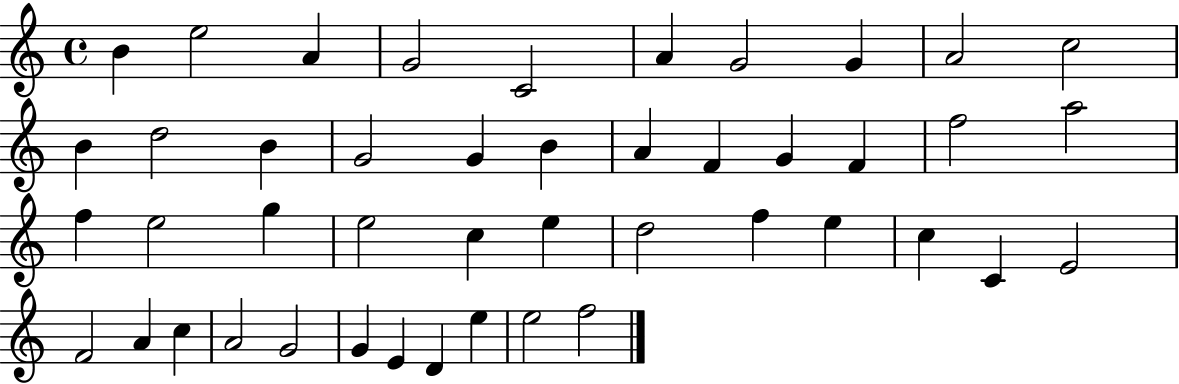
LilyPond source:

{
  \clef treble
  \time 4/4
  \defaultTimeSignature
  \key c \major
  b'4 e''2 a'4 | g'2 c'2 | a'4 g'2 g'4 | a'2 c''2 | \break b'4 d''2 b'4 | g'2 g'4 b'4 | a'4 f'4 g'4 f'4 | f''2 a''2 | \break f''4 e''2 g''4 | e''2 c''4 e''4 | d''2 f''4 e''4 | c''4 c'4 e'2 | \break f'2 a'4 c''4 | a'2 g'2 | g'4 e'4 d'4 e''4 | e''2 f''2 | \break \bar "|."
}